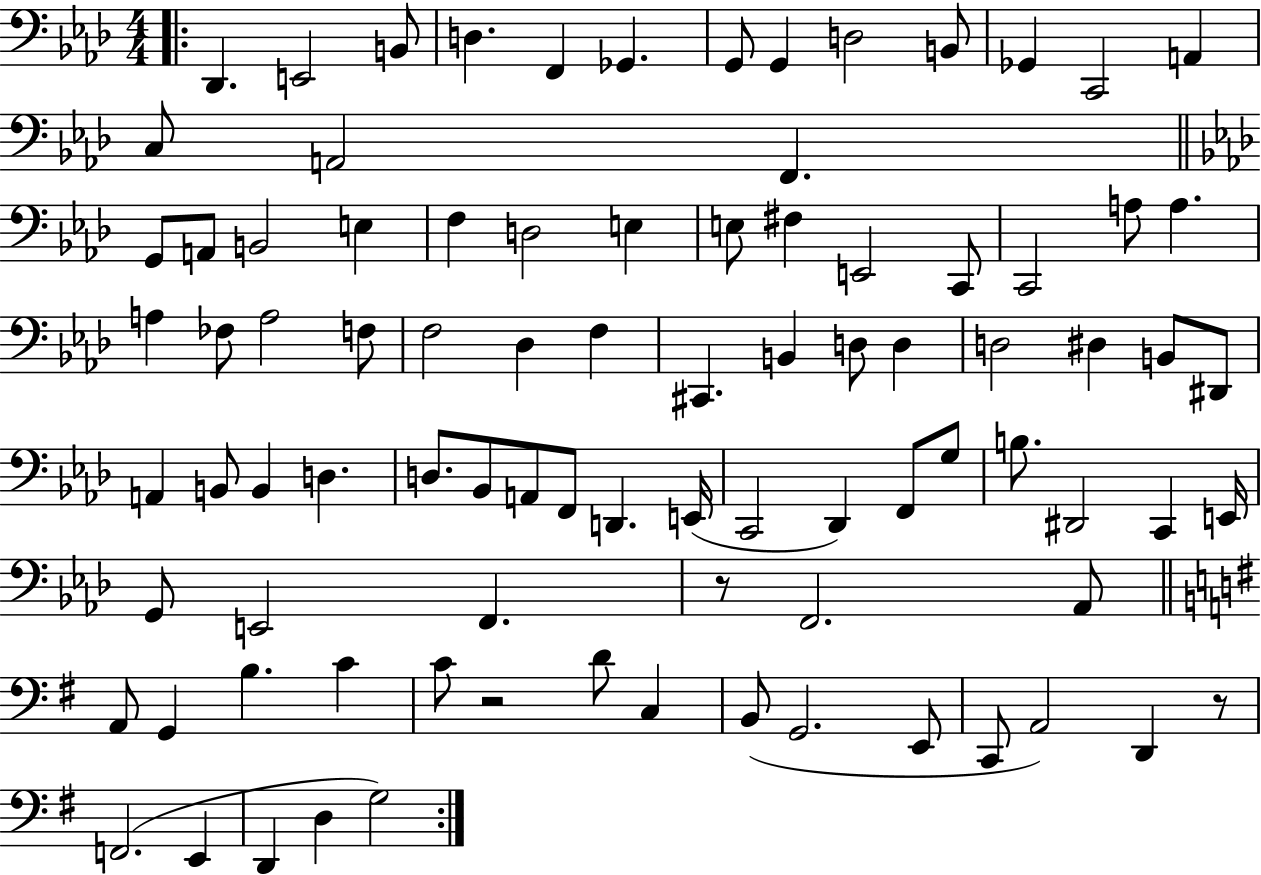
{
  \clef bass
  \numericTimeSignature
  \time 4/4
  \key aes \major
  \repeat volta 2 { \bar ".|:" des,4. e,2 b,8 | d4. f,4 ges,4. | g,8 g,4 d2 b,8 | ges,4 c,2 a,4 | \break c8 a,2 f,4. | \bar "||" \break \key aes \major g,8 a,8 b,2 e4 | f4 d2 e4 | e8 fis4 e,2 c,8 | c,2 a8 a4. | \break a4 fes8 a2 f8 | f2 des4 f4 | cis,4. b,4 d8 d4 | d2 dis4 b,8 dis,8 | \break a,4 b,8 b,4 d4. | d8. bes,8 a,8 f,8 d,4. e,16( | c,2 des,4) f,8 g8 | b8. dis,2 c,4 e,16 | \break g,8 e,2 f,4. | r8 f,2. aes,8 | \bar "||" \break \key g \major a,8 g,4 b4. c'4 | c'8 r2 d'8 c4 | b,8( g,2. e,8 | c,8 a,2) d,4 r8 | \break f,2.( e,4 | d,4 d4 g2) | }
}